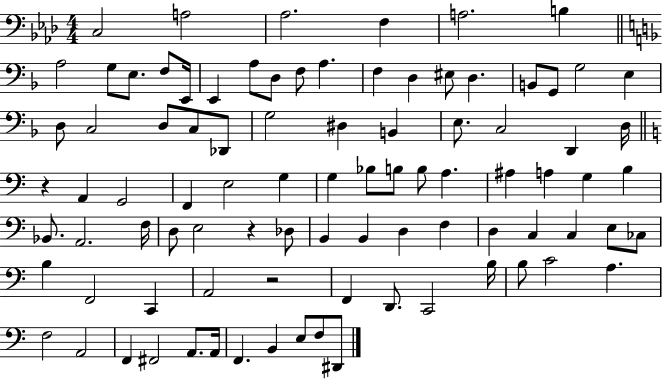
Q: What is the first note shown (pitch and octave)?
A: C3